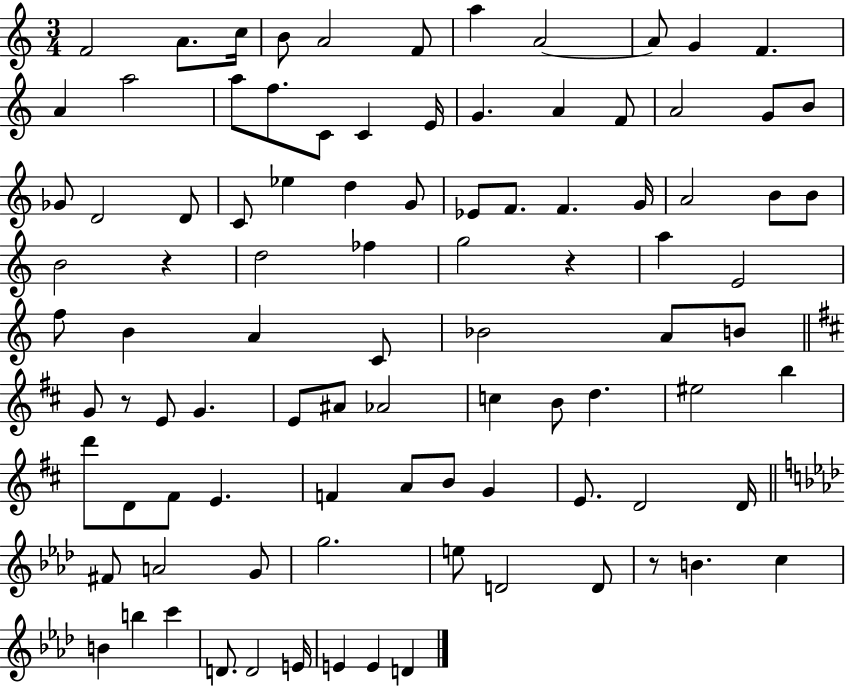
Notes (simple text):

F4/h A4/e. C5/s B4/e A4/h F4/e A5/q A4/h A4/e G4/q F4/q. A4/q A5/h A5/e F5/e. C4/e C4/q E4/s G4/q. A4/q F4/e A4/h G4/e B4/e Gb4/e D4/h D4/e C4/e Eb5/q D5/q G4/e Eb4/e F4/e. F4/q. G4/s A4/h B4/e B4/e B4/h R/q D5/h Fb5/q G5/h R/q A5/q E4/h F5/e B4/q A4/q C4/e Bb4/h A4/e B4/e G4/e R/e E4/e G4/q. E4/e A#4/e Ab4/h C5/q B4/e D5/q. E#5/h B5/q D6/e D4/e F#4/e E4/q. F4/q A4/e B4/e G4/q E4/e. D4/h D4/s F#4/e A4/h G4/e G5/h. E5/e D4/h D4/e R/e B4/q. C5/q B4/q B5/q C6/q D4/e. D4/h E4/s E4/q E4/q D4/q